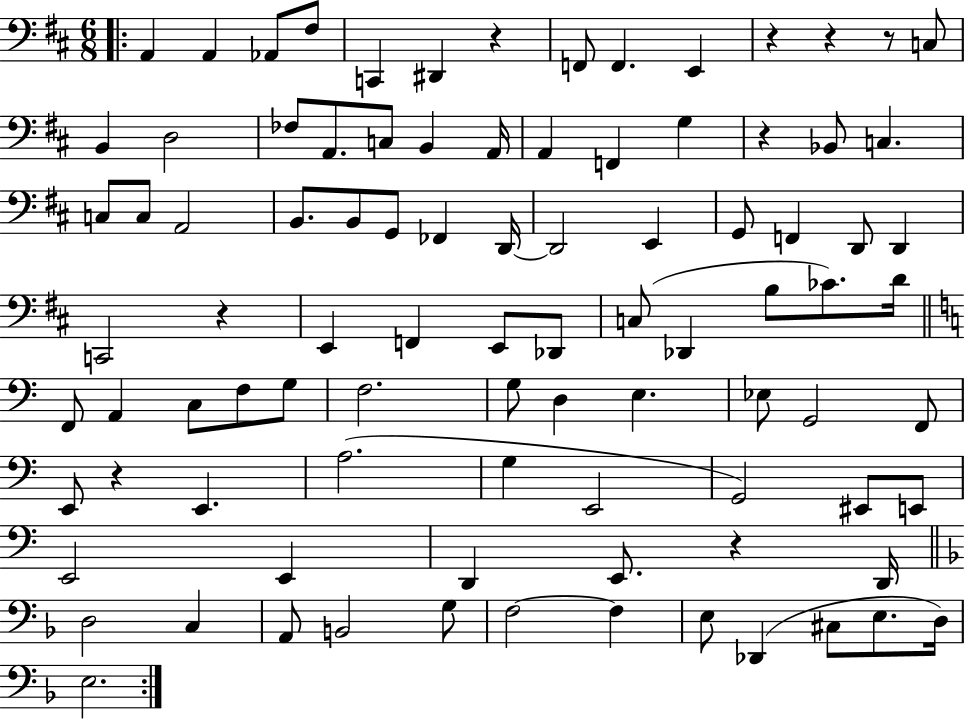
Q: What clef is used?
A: bass